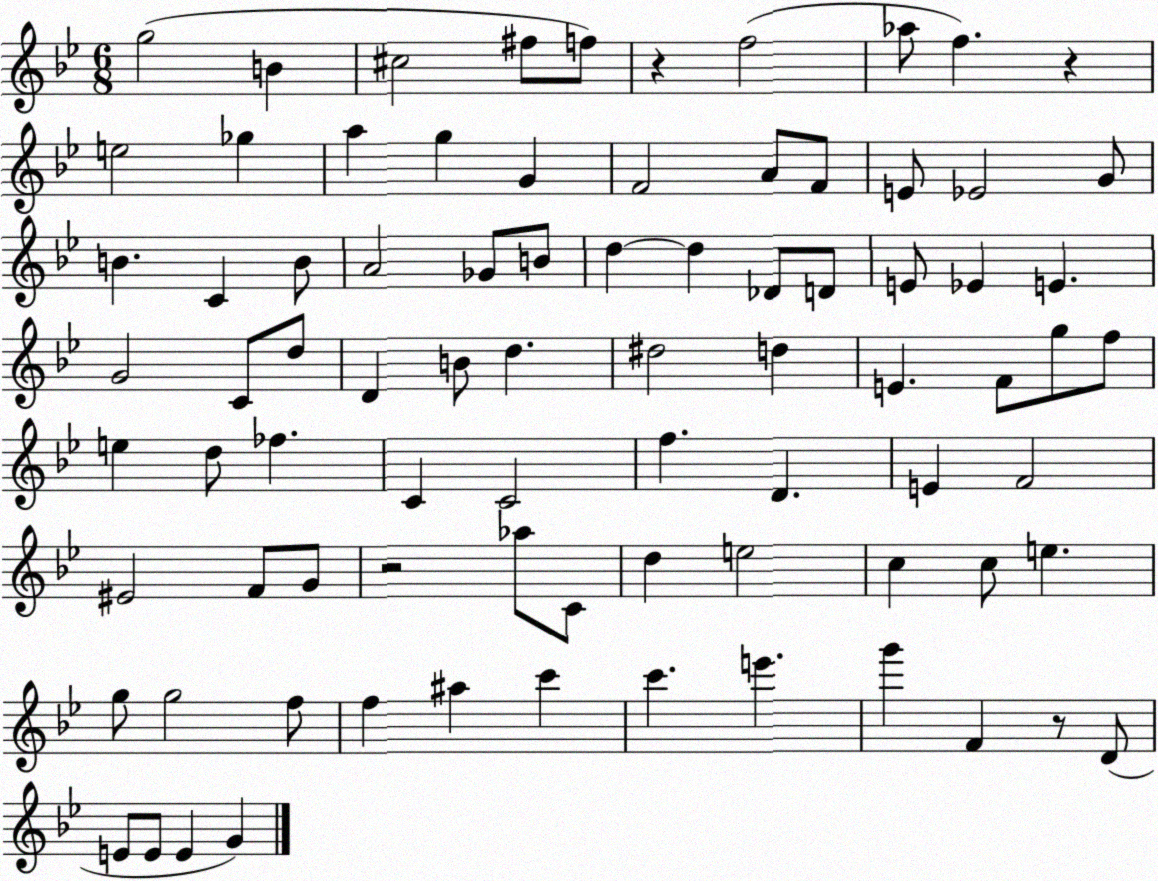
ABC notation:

X:1
T:
M:6/8
L:1/8
K:Bb
(g4 =B2 | ^c4 ^f =f) | z2 (f4 | _a f3) z2 |
=e4 _g2 | a2 g2 G2 | F4 A F | =E _E4 G |
=B3 C2 =B | A4 _G =B | d2- d2 _D =D | =E _E2 =E3 |
G4 C d | D2 =B d3 | ^d4 =d2 | =E3 F g f |
=e2 d _f3 | C2 C4 | f3 D3 | =E2 F4 |
^E4 F G | z4 _a C | d2 =e4 | c2 c =e3 |
g g4 f | f2 ^a2 c'2 | c'3 =e'3 | g'2 F2 z (D |
=E =E =E2 G2) |]